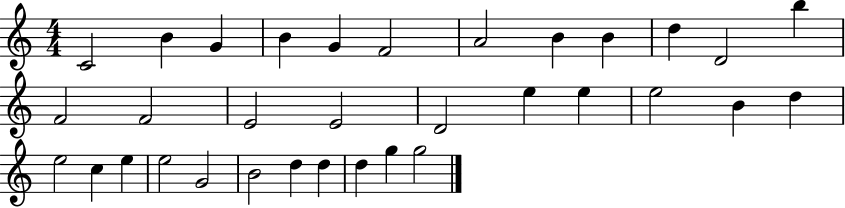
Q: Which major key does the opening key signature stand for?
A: C major